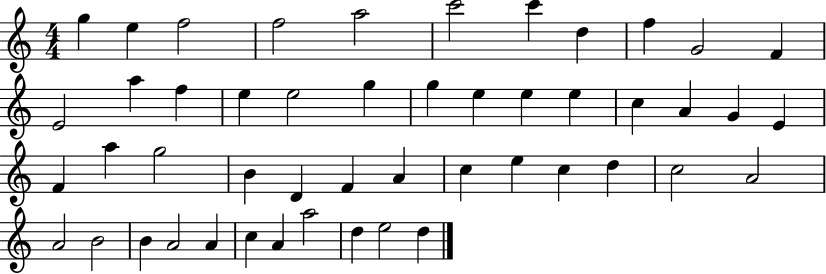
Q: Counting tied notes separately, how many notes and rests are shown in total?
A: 49